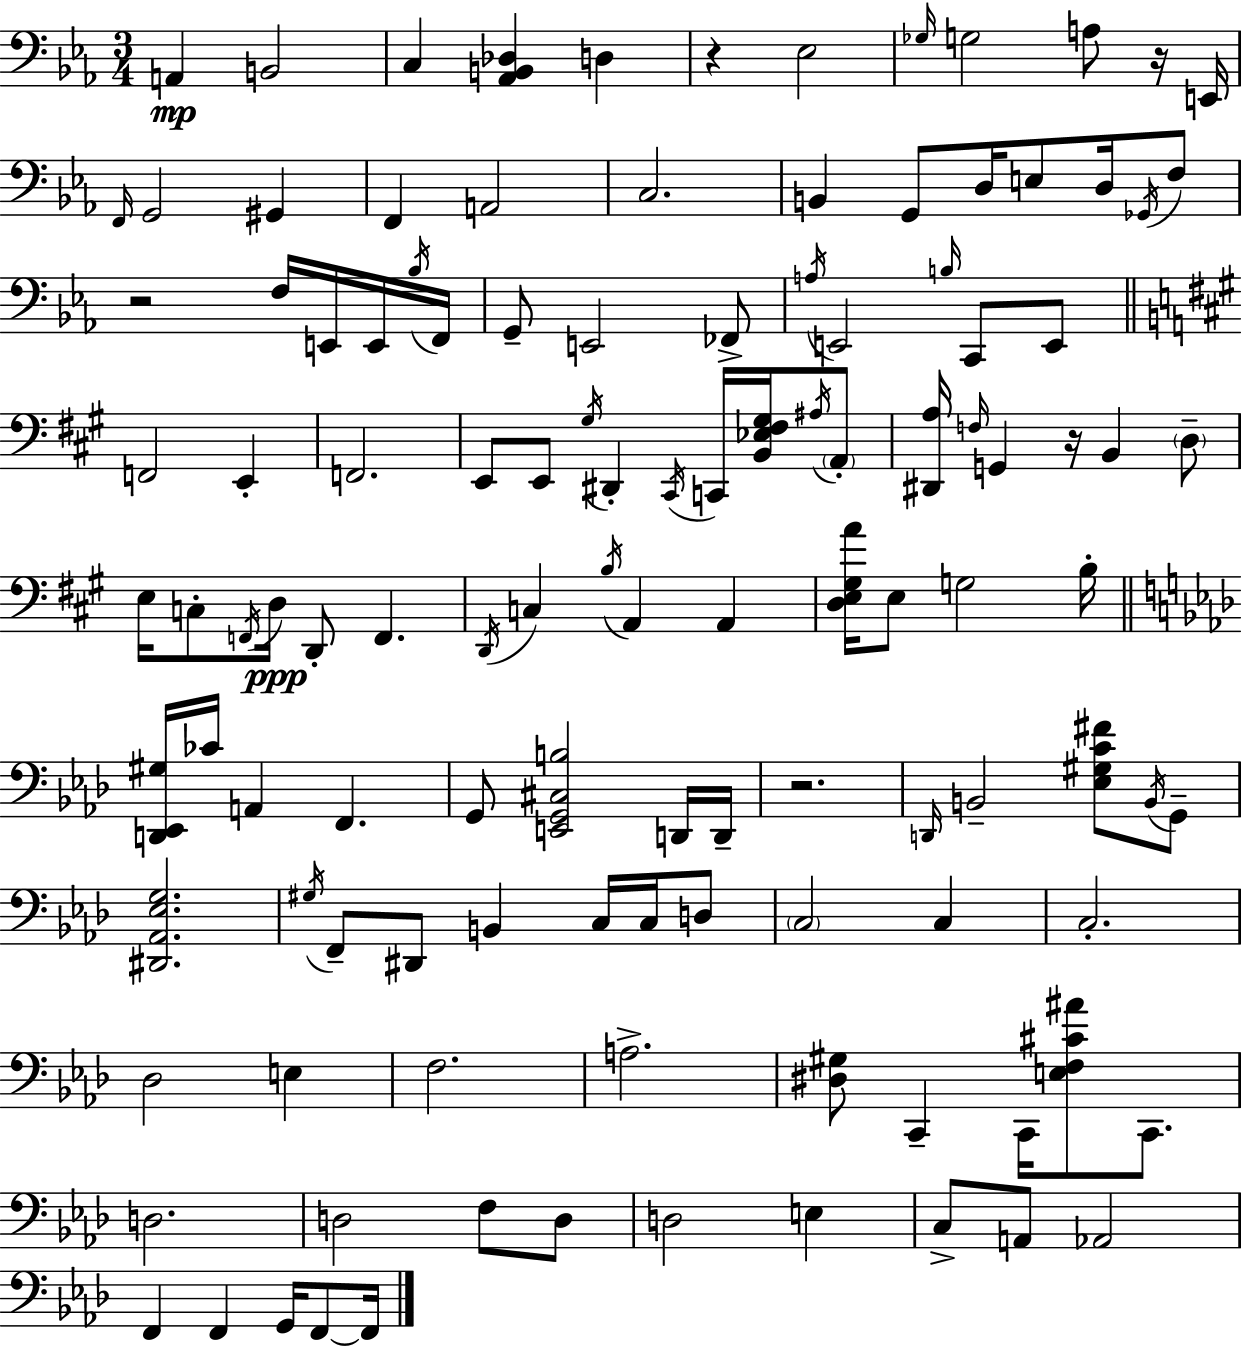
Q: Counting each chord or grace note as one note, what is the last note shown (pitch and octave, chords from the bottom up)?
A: F2